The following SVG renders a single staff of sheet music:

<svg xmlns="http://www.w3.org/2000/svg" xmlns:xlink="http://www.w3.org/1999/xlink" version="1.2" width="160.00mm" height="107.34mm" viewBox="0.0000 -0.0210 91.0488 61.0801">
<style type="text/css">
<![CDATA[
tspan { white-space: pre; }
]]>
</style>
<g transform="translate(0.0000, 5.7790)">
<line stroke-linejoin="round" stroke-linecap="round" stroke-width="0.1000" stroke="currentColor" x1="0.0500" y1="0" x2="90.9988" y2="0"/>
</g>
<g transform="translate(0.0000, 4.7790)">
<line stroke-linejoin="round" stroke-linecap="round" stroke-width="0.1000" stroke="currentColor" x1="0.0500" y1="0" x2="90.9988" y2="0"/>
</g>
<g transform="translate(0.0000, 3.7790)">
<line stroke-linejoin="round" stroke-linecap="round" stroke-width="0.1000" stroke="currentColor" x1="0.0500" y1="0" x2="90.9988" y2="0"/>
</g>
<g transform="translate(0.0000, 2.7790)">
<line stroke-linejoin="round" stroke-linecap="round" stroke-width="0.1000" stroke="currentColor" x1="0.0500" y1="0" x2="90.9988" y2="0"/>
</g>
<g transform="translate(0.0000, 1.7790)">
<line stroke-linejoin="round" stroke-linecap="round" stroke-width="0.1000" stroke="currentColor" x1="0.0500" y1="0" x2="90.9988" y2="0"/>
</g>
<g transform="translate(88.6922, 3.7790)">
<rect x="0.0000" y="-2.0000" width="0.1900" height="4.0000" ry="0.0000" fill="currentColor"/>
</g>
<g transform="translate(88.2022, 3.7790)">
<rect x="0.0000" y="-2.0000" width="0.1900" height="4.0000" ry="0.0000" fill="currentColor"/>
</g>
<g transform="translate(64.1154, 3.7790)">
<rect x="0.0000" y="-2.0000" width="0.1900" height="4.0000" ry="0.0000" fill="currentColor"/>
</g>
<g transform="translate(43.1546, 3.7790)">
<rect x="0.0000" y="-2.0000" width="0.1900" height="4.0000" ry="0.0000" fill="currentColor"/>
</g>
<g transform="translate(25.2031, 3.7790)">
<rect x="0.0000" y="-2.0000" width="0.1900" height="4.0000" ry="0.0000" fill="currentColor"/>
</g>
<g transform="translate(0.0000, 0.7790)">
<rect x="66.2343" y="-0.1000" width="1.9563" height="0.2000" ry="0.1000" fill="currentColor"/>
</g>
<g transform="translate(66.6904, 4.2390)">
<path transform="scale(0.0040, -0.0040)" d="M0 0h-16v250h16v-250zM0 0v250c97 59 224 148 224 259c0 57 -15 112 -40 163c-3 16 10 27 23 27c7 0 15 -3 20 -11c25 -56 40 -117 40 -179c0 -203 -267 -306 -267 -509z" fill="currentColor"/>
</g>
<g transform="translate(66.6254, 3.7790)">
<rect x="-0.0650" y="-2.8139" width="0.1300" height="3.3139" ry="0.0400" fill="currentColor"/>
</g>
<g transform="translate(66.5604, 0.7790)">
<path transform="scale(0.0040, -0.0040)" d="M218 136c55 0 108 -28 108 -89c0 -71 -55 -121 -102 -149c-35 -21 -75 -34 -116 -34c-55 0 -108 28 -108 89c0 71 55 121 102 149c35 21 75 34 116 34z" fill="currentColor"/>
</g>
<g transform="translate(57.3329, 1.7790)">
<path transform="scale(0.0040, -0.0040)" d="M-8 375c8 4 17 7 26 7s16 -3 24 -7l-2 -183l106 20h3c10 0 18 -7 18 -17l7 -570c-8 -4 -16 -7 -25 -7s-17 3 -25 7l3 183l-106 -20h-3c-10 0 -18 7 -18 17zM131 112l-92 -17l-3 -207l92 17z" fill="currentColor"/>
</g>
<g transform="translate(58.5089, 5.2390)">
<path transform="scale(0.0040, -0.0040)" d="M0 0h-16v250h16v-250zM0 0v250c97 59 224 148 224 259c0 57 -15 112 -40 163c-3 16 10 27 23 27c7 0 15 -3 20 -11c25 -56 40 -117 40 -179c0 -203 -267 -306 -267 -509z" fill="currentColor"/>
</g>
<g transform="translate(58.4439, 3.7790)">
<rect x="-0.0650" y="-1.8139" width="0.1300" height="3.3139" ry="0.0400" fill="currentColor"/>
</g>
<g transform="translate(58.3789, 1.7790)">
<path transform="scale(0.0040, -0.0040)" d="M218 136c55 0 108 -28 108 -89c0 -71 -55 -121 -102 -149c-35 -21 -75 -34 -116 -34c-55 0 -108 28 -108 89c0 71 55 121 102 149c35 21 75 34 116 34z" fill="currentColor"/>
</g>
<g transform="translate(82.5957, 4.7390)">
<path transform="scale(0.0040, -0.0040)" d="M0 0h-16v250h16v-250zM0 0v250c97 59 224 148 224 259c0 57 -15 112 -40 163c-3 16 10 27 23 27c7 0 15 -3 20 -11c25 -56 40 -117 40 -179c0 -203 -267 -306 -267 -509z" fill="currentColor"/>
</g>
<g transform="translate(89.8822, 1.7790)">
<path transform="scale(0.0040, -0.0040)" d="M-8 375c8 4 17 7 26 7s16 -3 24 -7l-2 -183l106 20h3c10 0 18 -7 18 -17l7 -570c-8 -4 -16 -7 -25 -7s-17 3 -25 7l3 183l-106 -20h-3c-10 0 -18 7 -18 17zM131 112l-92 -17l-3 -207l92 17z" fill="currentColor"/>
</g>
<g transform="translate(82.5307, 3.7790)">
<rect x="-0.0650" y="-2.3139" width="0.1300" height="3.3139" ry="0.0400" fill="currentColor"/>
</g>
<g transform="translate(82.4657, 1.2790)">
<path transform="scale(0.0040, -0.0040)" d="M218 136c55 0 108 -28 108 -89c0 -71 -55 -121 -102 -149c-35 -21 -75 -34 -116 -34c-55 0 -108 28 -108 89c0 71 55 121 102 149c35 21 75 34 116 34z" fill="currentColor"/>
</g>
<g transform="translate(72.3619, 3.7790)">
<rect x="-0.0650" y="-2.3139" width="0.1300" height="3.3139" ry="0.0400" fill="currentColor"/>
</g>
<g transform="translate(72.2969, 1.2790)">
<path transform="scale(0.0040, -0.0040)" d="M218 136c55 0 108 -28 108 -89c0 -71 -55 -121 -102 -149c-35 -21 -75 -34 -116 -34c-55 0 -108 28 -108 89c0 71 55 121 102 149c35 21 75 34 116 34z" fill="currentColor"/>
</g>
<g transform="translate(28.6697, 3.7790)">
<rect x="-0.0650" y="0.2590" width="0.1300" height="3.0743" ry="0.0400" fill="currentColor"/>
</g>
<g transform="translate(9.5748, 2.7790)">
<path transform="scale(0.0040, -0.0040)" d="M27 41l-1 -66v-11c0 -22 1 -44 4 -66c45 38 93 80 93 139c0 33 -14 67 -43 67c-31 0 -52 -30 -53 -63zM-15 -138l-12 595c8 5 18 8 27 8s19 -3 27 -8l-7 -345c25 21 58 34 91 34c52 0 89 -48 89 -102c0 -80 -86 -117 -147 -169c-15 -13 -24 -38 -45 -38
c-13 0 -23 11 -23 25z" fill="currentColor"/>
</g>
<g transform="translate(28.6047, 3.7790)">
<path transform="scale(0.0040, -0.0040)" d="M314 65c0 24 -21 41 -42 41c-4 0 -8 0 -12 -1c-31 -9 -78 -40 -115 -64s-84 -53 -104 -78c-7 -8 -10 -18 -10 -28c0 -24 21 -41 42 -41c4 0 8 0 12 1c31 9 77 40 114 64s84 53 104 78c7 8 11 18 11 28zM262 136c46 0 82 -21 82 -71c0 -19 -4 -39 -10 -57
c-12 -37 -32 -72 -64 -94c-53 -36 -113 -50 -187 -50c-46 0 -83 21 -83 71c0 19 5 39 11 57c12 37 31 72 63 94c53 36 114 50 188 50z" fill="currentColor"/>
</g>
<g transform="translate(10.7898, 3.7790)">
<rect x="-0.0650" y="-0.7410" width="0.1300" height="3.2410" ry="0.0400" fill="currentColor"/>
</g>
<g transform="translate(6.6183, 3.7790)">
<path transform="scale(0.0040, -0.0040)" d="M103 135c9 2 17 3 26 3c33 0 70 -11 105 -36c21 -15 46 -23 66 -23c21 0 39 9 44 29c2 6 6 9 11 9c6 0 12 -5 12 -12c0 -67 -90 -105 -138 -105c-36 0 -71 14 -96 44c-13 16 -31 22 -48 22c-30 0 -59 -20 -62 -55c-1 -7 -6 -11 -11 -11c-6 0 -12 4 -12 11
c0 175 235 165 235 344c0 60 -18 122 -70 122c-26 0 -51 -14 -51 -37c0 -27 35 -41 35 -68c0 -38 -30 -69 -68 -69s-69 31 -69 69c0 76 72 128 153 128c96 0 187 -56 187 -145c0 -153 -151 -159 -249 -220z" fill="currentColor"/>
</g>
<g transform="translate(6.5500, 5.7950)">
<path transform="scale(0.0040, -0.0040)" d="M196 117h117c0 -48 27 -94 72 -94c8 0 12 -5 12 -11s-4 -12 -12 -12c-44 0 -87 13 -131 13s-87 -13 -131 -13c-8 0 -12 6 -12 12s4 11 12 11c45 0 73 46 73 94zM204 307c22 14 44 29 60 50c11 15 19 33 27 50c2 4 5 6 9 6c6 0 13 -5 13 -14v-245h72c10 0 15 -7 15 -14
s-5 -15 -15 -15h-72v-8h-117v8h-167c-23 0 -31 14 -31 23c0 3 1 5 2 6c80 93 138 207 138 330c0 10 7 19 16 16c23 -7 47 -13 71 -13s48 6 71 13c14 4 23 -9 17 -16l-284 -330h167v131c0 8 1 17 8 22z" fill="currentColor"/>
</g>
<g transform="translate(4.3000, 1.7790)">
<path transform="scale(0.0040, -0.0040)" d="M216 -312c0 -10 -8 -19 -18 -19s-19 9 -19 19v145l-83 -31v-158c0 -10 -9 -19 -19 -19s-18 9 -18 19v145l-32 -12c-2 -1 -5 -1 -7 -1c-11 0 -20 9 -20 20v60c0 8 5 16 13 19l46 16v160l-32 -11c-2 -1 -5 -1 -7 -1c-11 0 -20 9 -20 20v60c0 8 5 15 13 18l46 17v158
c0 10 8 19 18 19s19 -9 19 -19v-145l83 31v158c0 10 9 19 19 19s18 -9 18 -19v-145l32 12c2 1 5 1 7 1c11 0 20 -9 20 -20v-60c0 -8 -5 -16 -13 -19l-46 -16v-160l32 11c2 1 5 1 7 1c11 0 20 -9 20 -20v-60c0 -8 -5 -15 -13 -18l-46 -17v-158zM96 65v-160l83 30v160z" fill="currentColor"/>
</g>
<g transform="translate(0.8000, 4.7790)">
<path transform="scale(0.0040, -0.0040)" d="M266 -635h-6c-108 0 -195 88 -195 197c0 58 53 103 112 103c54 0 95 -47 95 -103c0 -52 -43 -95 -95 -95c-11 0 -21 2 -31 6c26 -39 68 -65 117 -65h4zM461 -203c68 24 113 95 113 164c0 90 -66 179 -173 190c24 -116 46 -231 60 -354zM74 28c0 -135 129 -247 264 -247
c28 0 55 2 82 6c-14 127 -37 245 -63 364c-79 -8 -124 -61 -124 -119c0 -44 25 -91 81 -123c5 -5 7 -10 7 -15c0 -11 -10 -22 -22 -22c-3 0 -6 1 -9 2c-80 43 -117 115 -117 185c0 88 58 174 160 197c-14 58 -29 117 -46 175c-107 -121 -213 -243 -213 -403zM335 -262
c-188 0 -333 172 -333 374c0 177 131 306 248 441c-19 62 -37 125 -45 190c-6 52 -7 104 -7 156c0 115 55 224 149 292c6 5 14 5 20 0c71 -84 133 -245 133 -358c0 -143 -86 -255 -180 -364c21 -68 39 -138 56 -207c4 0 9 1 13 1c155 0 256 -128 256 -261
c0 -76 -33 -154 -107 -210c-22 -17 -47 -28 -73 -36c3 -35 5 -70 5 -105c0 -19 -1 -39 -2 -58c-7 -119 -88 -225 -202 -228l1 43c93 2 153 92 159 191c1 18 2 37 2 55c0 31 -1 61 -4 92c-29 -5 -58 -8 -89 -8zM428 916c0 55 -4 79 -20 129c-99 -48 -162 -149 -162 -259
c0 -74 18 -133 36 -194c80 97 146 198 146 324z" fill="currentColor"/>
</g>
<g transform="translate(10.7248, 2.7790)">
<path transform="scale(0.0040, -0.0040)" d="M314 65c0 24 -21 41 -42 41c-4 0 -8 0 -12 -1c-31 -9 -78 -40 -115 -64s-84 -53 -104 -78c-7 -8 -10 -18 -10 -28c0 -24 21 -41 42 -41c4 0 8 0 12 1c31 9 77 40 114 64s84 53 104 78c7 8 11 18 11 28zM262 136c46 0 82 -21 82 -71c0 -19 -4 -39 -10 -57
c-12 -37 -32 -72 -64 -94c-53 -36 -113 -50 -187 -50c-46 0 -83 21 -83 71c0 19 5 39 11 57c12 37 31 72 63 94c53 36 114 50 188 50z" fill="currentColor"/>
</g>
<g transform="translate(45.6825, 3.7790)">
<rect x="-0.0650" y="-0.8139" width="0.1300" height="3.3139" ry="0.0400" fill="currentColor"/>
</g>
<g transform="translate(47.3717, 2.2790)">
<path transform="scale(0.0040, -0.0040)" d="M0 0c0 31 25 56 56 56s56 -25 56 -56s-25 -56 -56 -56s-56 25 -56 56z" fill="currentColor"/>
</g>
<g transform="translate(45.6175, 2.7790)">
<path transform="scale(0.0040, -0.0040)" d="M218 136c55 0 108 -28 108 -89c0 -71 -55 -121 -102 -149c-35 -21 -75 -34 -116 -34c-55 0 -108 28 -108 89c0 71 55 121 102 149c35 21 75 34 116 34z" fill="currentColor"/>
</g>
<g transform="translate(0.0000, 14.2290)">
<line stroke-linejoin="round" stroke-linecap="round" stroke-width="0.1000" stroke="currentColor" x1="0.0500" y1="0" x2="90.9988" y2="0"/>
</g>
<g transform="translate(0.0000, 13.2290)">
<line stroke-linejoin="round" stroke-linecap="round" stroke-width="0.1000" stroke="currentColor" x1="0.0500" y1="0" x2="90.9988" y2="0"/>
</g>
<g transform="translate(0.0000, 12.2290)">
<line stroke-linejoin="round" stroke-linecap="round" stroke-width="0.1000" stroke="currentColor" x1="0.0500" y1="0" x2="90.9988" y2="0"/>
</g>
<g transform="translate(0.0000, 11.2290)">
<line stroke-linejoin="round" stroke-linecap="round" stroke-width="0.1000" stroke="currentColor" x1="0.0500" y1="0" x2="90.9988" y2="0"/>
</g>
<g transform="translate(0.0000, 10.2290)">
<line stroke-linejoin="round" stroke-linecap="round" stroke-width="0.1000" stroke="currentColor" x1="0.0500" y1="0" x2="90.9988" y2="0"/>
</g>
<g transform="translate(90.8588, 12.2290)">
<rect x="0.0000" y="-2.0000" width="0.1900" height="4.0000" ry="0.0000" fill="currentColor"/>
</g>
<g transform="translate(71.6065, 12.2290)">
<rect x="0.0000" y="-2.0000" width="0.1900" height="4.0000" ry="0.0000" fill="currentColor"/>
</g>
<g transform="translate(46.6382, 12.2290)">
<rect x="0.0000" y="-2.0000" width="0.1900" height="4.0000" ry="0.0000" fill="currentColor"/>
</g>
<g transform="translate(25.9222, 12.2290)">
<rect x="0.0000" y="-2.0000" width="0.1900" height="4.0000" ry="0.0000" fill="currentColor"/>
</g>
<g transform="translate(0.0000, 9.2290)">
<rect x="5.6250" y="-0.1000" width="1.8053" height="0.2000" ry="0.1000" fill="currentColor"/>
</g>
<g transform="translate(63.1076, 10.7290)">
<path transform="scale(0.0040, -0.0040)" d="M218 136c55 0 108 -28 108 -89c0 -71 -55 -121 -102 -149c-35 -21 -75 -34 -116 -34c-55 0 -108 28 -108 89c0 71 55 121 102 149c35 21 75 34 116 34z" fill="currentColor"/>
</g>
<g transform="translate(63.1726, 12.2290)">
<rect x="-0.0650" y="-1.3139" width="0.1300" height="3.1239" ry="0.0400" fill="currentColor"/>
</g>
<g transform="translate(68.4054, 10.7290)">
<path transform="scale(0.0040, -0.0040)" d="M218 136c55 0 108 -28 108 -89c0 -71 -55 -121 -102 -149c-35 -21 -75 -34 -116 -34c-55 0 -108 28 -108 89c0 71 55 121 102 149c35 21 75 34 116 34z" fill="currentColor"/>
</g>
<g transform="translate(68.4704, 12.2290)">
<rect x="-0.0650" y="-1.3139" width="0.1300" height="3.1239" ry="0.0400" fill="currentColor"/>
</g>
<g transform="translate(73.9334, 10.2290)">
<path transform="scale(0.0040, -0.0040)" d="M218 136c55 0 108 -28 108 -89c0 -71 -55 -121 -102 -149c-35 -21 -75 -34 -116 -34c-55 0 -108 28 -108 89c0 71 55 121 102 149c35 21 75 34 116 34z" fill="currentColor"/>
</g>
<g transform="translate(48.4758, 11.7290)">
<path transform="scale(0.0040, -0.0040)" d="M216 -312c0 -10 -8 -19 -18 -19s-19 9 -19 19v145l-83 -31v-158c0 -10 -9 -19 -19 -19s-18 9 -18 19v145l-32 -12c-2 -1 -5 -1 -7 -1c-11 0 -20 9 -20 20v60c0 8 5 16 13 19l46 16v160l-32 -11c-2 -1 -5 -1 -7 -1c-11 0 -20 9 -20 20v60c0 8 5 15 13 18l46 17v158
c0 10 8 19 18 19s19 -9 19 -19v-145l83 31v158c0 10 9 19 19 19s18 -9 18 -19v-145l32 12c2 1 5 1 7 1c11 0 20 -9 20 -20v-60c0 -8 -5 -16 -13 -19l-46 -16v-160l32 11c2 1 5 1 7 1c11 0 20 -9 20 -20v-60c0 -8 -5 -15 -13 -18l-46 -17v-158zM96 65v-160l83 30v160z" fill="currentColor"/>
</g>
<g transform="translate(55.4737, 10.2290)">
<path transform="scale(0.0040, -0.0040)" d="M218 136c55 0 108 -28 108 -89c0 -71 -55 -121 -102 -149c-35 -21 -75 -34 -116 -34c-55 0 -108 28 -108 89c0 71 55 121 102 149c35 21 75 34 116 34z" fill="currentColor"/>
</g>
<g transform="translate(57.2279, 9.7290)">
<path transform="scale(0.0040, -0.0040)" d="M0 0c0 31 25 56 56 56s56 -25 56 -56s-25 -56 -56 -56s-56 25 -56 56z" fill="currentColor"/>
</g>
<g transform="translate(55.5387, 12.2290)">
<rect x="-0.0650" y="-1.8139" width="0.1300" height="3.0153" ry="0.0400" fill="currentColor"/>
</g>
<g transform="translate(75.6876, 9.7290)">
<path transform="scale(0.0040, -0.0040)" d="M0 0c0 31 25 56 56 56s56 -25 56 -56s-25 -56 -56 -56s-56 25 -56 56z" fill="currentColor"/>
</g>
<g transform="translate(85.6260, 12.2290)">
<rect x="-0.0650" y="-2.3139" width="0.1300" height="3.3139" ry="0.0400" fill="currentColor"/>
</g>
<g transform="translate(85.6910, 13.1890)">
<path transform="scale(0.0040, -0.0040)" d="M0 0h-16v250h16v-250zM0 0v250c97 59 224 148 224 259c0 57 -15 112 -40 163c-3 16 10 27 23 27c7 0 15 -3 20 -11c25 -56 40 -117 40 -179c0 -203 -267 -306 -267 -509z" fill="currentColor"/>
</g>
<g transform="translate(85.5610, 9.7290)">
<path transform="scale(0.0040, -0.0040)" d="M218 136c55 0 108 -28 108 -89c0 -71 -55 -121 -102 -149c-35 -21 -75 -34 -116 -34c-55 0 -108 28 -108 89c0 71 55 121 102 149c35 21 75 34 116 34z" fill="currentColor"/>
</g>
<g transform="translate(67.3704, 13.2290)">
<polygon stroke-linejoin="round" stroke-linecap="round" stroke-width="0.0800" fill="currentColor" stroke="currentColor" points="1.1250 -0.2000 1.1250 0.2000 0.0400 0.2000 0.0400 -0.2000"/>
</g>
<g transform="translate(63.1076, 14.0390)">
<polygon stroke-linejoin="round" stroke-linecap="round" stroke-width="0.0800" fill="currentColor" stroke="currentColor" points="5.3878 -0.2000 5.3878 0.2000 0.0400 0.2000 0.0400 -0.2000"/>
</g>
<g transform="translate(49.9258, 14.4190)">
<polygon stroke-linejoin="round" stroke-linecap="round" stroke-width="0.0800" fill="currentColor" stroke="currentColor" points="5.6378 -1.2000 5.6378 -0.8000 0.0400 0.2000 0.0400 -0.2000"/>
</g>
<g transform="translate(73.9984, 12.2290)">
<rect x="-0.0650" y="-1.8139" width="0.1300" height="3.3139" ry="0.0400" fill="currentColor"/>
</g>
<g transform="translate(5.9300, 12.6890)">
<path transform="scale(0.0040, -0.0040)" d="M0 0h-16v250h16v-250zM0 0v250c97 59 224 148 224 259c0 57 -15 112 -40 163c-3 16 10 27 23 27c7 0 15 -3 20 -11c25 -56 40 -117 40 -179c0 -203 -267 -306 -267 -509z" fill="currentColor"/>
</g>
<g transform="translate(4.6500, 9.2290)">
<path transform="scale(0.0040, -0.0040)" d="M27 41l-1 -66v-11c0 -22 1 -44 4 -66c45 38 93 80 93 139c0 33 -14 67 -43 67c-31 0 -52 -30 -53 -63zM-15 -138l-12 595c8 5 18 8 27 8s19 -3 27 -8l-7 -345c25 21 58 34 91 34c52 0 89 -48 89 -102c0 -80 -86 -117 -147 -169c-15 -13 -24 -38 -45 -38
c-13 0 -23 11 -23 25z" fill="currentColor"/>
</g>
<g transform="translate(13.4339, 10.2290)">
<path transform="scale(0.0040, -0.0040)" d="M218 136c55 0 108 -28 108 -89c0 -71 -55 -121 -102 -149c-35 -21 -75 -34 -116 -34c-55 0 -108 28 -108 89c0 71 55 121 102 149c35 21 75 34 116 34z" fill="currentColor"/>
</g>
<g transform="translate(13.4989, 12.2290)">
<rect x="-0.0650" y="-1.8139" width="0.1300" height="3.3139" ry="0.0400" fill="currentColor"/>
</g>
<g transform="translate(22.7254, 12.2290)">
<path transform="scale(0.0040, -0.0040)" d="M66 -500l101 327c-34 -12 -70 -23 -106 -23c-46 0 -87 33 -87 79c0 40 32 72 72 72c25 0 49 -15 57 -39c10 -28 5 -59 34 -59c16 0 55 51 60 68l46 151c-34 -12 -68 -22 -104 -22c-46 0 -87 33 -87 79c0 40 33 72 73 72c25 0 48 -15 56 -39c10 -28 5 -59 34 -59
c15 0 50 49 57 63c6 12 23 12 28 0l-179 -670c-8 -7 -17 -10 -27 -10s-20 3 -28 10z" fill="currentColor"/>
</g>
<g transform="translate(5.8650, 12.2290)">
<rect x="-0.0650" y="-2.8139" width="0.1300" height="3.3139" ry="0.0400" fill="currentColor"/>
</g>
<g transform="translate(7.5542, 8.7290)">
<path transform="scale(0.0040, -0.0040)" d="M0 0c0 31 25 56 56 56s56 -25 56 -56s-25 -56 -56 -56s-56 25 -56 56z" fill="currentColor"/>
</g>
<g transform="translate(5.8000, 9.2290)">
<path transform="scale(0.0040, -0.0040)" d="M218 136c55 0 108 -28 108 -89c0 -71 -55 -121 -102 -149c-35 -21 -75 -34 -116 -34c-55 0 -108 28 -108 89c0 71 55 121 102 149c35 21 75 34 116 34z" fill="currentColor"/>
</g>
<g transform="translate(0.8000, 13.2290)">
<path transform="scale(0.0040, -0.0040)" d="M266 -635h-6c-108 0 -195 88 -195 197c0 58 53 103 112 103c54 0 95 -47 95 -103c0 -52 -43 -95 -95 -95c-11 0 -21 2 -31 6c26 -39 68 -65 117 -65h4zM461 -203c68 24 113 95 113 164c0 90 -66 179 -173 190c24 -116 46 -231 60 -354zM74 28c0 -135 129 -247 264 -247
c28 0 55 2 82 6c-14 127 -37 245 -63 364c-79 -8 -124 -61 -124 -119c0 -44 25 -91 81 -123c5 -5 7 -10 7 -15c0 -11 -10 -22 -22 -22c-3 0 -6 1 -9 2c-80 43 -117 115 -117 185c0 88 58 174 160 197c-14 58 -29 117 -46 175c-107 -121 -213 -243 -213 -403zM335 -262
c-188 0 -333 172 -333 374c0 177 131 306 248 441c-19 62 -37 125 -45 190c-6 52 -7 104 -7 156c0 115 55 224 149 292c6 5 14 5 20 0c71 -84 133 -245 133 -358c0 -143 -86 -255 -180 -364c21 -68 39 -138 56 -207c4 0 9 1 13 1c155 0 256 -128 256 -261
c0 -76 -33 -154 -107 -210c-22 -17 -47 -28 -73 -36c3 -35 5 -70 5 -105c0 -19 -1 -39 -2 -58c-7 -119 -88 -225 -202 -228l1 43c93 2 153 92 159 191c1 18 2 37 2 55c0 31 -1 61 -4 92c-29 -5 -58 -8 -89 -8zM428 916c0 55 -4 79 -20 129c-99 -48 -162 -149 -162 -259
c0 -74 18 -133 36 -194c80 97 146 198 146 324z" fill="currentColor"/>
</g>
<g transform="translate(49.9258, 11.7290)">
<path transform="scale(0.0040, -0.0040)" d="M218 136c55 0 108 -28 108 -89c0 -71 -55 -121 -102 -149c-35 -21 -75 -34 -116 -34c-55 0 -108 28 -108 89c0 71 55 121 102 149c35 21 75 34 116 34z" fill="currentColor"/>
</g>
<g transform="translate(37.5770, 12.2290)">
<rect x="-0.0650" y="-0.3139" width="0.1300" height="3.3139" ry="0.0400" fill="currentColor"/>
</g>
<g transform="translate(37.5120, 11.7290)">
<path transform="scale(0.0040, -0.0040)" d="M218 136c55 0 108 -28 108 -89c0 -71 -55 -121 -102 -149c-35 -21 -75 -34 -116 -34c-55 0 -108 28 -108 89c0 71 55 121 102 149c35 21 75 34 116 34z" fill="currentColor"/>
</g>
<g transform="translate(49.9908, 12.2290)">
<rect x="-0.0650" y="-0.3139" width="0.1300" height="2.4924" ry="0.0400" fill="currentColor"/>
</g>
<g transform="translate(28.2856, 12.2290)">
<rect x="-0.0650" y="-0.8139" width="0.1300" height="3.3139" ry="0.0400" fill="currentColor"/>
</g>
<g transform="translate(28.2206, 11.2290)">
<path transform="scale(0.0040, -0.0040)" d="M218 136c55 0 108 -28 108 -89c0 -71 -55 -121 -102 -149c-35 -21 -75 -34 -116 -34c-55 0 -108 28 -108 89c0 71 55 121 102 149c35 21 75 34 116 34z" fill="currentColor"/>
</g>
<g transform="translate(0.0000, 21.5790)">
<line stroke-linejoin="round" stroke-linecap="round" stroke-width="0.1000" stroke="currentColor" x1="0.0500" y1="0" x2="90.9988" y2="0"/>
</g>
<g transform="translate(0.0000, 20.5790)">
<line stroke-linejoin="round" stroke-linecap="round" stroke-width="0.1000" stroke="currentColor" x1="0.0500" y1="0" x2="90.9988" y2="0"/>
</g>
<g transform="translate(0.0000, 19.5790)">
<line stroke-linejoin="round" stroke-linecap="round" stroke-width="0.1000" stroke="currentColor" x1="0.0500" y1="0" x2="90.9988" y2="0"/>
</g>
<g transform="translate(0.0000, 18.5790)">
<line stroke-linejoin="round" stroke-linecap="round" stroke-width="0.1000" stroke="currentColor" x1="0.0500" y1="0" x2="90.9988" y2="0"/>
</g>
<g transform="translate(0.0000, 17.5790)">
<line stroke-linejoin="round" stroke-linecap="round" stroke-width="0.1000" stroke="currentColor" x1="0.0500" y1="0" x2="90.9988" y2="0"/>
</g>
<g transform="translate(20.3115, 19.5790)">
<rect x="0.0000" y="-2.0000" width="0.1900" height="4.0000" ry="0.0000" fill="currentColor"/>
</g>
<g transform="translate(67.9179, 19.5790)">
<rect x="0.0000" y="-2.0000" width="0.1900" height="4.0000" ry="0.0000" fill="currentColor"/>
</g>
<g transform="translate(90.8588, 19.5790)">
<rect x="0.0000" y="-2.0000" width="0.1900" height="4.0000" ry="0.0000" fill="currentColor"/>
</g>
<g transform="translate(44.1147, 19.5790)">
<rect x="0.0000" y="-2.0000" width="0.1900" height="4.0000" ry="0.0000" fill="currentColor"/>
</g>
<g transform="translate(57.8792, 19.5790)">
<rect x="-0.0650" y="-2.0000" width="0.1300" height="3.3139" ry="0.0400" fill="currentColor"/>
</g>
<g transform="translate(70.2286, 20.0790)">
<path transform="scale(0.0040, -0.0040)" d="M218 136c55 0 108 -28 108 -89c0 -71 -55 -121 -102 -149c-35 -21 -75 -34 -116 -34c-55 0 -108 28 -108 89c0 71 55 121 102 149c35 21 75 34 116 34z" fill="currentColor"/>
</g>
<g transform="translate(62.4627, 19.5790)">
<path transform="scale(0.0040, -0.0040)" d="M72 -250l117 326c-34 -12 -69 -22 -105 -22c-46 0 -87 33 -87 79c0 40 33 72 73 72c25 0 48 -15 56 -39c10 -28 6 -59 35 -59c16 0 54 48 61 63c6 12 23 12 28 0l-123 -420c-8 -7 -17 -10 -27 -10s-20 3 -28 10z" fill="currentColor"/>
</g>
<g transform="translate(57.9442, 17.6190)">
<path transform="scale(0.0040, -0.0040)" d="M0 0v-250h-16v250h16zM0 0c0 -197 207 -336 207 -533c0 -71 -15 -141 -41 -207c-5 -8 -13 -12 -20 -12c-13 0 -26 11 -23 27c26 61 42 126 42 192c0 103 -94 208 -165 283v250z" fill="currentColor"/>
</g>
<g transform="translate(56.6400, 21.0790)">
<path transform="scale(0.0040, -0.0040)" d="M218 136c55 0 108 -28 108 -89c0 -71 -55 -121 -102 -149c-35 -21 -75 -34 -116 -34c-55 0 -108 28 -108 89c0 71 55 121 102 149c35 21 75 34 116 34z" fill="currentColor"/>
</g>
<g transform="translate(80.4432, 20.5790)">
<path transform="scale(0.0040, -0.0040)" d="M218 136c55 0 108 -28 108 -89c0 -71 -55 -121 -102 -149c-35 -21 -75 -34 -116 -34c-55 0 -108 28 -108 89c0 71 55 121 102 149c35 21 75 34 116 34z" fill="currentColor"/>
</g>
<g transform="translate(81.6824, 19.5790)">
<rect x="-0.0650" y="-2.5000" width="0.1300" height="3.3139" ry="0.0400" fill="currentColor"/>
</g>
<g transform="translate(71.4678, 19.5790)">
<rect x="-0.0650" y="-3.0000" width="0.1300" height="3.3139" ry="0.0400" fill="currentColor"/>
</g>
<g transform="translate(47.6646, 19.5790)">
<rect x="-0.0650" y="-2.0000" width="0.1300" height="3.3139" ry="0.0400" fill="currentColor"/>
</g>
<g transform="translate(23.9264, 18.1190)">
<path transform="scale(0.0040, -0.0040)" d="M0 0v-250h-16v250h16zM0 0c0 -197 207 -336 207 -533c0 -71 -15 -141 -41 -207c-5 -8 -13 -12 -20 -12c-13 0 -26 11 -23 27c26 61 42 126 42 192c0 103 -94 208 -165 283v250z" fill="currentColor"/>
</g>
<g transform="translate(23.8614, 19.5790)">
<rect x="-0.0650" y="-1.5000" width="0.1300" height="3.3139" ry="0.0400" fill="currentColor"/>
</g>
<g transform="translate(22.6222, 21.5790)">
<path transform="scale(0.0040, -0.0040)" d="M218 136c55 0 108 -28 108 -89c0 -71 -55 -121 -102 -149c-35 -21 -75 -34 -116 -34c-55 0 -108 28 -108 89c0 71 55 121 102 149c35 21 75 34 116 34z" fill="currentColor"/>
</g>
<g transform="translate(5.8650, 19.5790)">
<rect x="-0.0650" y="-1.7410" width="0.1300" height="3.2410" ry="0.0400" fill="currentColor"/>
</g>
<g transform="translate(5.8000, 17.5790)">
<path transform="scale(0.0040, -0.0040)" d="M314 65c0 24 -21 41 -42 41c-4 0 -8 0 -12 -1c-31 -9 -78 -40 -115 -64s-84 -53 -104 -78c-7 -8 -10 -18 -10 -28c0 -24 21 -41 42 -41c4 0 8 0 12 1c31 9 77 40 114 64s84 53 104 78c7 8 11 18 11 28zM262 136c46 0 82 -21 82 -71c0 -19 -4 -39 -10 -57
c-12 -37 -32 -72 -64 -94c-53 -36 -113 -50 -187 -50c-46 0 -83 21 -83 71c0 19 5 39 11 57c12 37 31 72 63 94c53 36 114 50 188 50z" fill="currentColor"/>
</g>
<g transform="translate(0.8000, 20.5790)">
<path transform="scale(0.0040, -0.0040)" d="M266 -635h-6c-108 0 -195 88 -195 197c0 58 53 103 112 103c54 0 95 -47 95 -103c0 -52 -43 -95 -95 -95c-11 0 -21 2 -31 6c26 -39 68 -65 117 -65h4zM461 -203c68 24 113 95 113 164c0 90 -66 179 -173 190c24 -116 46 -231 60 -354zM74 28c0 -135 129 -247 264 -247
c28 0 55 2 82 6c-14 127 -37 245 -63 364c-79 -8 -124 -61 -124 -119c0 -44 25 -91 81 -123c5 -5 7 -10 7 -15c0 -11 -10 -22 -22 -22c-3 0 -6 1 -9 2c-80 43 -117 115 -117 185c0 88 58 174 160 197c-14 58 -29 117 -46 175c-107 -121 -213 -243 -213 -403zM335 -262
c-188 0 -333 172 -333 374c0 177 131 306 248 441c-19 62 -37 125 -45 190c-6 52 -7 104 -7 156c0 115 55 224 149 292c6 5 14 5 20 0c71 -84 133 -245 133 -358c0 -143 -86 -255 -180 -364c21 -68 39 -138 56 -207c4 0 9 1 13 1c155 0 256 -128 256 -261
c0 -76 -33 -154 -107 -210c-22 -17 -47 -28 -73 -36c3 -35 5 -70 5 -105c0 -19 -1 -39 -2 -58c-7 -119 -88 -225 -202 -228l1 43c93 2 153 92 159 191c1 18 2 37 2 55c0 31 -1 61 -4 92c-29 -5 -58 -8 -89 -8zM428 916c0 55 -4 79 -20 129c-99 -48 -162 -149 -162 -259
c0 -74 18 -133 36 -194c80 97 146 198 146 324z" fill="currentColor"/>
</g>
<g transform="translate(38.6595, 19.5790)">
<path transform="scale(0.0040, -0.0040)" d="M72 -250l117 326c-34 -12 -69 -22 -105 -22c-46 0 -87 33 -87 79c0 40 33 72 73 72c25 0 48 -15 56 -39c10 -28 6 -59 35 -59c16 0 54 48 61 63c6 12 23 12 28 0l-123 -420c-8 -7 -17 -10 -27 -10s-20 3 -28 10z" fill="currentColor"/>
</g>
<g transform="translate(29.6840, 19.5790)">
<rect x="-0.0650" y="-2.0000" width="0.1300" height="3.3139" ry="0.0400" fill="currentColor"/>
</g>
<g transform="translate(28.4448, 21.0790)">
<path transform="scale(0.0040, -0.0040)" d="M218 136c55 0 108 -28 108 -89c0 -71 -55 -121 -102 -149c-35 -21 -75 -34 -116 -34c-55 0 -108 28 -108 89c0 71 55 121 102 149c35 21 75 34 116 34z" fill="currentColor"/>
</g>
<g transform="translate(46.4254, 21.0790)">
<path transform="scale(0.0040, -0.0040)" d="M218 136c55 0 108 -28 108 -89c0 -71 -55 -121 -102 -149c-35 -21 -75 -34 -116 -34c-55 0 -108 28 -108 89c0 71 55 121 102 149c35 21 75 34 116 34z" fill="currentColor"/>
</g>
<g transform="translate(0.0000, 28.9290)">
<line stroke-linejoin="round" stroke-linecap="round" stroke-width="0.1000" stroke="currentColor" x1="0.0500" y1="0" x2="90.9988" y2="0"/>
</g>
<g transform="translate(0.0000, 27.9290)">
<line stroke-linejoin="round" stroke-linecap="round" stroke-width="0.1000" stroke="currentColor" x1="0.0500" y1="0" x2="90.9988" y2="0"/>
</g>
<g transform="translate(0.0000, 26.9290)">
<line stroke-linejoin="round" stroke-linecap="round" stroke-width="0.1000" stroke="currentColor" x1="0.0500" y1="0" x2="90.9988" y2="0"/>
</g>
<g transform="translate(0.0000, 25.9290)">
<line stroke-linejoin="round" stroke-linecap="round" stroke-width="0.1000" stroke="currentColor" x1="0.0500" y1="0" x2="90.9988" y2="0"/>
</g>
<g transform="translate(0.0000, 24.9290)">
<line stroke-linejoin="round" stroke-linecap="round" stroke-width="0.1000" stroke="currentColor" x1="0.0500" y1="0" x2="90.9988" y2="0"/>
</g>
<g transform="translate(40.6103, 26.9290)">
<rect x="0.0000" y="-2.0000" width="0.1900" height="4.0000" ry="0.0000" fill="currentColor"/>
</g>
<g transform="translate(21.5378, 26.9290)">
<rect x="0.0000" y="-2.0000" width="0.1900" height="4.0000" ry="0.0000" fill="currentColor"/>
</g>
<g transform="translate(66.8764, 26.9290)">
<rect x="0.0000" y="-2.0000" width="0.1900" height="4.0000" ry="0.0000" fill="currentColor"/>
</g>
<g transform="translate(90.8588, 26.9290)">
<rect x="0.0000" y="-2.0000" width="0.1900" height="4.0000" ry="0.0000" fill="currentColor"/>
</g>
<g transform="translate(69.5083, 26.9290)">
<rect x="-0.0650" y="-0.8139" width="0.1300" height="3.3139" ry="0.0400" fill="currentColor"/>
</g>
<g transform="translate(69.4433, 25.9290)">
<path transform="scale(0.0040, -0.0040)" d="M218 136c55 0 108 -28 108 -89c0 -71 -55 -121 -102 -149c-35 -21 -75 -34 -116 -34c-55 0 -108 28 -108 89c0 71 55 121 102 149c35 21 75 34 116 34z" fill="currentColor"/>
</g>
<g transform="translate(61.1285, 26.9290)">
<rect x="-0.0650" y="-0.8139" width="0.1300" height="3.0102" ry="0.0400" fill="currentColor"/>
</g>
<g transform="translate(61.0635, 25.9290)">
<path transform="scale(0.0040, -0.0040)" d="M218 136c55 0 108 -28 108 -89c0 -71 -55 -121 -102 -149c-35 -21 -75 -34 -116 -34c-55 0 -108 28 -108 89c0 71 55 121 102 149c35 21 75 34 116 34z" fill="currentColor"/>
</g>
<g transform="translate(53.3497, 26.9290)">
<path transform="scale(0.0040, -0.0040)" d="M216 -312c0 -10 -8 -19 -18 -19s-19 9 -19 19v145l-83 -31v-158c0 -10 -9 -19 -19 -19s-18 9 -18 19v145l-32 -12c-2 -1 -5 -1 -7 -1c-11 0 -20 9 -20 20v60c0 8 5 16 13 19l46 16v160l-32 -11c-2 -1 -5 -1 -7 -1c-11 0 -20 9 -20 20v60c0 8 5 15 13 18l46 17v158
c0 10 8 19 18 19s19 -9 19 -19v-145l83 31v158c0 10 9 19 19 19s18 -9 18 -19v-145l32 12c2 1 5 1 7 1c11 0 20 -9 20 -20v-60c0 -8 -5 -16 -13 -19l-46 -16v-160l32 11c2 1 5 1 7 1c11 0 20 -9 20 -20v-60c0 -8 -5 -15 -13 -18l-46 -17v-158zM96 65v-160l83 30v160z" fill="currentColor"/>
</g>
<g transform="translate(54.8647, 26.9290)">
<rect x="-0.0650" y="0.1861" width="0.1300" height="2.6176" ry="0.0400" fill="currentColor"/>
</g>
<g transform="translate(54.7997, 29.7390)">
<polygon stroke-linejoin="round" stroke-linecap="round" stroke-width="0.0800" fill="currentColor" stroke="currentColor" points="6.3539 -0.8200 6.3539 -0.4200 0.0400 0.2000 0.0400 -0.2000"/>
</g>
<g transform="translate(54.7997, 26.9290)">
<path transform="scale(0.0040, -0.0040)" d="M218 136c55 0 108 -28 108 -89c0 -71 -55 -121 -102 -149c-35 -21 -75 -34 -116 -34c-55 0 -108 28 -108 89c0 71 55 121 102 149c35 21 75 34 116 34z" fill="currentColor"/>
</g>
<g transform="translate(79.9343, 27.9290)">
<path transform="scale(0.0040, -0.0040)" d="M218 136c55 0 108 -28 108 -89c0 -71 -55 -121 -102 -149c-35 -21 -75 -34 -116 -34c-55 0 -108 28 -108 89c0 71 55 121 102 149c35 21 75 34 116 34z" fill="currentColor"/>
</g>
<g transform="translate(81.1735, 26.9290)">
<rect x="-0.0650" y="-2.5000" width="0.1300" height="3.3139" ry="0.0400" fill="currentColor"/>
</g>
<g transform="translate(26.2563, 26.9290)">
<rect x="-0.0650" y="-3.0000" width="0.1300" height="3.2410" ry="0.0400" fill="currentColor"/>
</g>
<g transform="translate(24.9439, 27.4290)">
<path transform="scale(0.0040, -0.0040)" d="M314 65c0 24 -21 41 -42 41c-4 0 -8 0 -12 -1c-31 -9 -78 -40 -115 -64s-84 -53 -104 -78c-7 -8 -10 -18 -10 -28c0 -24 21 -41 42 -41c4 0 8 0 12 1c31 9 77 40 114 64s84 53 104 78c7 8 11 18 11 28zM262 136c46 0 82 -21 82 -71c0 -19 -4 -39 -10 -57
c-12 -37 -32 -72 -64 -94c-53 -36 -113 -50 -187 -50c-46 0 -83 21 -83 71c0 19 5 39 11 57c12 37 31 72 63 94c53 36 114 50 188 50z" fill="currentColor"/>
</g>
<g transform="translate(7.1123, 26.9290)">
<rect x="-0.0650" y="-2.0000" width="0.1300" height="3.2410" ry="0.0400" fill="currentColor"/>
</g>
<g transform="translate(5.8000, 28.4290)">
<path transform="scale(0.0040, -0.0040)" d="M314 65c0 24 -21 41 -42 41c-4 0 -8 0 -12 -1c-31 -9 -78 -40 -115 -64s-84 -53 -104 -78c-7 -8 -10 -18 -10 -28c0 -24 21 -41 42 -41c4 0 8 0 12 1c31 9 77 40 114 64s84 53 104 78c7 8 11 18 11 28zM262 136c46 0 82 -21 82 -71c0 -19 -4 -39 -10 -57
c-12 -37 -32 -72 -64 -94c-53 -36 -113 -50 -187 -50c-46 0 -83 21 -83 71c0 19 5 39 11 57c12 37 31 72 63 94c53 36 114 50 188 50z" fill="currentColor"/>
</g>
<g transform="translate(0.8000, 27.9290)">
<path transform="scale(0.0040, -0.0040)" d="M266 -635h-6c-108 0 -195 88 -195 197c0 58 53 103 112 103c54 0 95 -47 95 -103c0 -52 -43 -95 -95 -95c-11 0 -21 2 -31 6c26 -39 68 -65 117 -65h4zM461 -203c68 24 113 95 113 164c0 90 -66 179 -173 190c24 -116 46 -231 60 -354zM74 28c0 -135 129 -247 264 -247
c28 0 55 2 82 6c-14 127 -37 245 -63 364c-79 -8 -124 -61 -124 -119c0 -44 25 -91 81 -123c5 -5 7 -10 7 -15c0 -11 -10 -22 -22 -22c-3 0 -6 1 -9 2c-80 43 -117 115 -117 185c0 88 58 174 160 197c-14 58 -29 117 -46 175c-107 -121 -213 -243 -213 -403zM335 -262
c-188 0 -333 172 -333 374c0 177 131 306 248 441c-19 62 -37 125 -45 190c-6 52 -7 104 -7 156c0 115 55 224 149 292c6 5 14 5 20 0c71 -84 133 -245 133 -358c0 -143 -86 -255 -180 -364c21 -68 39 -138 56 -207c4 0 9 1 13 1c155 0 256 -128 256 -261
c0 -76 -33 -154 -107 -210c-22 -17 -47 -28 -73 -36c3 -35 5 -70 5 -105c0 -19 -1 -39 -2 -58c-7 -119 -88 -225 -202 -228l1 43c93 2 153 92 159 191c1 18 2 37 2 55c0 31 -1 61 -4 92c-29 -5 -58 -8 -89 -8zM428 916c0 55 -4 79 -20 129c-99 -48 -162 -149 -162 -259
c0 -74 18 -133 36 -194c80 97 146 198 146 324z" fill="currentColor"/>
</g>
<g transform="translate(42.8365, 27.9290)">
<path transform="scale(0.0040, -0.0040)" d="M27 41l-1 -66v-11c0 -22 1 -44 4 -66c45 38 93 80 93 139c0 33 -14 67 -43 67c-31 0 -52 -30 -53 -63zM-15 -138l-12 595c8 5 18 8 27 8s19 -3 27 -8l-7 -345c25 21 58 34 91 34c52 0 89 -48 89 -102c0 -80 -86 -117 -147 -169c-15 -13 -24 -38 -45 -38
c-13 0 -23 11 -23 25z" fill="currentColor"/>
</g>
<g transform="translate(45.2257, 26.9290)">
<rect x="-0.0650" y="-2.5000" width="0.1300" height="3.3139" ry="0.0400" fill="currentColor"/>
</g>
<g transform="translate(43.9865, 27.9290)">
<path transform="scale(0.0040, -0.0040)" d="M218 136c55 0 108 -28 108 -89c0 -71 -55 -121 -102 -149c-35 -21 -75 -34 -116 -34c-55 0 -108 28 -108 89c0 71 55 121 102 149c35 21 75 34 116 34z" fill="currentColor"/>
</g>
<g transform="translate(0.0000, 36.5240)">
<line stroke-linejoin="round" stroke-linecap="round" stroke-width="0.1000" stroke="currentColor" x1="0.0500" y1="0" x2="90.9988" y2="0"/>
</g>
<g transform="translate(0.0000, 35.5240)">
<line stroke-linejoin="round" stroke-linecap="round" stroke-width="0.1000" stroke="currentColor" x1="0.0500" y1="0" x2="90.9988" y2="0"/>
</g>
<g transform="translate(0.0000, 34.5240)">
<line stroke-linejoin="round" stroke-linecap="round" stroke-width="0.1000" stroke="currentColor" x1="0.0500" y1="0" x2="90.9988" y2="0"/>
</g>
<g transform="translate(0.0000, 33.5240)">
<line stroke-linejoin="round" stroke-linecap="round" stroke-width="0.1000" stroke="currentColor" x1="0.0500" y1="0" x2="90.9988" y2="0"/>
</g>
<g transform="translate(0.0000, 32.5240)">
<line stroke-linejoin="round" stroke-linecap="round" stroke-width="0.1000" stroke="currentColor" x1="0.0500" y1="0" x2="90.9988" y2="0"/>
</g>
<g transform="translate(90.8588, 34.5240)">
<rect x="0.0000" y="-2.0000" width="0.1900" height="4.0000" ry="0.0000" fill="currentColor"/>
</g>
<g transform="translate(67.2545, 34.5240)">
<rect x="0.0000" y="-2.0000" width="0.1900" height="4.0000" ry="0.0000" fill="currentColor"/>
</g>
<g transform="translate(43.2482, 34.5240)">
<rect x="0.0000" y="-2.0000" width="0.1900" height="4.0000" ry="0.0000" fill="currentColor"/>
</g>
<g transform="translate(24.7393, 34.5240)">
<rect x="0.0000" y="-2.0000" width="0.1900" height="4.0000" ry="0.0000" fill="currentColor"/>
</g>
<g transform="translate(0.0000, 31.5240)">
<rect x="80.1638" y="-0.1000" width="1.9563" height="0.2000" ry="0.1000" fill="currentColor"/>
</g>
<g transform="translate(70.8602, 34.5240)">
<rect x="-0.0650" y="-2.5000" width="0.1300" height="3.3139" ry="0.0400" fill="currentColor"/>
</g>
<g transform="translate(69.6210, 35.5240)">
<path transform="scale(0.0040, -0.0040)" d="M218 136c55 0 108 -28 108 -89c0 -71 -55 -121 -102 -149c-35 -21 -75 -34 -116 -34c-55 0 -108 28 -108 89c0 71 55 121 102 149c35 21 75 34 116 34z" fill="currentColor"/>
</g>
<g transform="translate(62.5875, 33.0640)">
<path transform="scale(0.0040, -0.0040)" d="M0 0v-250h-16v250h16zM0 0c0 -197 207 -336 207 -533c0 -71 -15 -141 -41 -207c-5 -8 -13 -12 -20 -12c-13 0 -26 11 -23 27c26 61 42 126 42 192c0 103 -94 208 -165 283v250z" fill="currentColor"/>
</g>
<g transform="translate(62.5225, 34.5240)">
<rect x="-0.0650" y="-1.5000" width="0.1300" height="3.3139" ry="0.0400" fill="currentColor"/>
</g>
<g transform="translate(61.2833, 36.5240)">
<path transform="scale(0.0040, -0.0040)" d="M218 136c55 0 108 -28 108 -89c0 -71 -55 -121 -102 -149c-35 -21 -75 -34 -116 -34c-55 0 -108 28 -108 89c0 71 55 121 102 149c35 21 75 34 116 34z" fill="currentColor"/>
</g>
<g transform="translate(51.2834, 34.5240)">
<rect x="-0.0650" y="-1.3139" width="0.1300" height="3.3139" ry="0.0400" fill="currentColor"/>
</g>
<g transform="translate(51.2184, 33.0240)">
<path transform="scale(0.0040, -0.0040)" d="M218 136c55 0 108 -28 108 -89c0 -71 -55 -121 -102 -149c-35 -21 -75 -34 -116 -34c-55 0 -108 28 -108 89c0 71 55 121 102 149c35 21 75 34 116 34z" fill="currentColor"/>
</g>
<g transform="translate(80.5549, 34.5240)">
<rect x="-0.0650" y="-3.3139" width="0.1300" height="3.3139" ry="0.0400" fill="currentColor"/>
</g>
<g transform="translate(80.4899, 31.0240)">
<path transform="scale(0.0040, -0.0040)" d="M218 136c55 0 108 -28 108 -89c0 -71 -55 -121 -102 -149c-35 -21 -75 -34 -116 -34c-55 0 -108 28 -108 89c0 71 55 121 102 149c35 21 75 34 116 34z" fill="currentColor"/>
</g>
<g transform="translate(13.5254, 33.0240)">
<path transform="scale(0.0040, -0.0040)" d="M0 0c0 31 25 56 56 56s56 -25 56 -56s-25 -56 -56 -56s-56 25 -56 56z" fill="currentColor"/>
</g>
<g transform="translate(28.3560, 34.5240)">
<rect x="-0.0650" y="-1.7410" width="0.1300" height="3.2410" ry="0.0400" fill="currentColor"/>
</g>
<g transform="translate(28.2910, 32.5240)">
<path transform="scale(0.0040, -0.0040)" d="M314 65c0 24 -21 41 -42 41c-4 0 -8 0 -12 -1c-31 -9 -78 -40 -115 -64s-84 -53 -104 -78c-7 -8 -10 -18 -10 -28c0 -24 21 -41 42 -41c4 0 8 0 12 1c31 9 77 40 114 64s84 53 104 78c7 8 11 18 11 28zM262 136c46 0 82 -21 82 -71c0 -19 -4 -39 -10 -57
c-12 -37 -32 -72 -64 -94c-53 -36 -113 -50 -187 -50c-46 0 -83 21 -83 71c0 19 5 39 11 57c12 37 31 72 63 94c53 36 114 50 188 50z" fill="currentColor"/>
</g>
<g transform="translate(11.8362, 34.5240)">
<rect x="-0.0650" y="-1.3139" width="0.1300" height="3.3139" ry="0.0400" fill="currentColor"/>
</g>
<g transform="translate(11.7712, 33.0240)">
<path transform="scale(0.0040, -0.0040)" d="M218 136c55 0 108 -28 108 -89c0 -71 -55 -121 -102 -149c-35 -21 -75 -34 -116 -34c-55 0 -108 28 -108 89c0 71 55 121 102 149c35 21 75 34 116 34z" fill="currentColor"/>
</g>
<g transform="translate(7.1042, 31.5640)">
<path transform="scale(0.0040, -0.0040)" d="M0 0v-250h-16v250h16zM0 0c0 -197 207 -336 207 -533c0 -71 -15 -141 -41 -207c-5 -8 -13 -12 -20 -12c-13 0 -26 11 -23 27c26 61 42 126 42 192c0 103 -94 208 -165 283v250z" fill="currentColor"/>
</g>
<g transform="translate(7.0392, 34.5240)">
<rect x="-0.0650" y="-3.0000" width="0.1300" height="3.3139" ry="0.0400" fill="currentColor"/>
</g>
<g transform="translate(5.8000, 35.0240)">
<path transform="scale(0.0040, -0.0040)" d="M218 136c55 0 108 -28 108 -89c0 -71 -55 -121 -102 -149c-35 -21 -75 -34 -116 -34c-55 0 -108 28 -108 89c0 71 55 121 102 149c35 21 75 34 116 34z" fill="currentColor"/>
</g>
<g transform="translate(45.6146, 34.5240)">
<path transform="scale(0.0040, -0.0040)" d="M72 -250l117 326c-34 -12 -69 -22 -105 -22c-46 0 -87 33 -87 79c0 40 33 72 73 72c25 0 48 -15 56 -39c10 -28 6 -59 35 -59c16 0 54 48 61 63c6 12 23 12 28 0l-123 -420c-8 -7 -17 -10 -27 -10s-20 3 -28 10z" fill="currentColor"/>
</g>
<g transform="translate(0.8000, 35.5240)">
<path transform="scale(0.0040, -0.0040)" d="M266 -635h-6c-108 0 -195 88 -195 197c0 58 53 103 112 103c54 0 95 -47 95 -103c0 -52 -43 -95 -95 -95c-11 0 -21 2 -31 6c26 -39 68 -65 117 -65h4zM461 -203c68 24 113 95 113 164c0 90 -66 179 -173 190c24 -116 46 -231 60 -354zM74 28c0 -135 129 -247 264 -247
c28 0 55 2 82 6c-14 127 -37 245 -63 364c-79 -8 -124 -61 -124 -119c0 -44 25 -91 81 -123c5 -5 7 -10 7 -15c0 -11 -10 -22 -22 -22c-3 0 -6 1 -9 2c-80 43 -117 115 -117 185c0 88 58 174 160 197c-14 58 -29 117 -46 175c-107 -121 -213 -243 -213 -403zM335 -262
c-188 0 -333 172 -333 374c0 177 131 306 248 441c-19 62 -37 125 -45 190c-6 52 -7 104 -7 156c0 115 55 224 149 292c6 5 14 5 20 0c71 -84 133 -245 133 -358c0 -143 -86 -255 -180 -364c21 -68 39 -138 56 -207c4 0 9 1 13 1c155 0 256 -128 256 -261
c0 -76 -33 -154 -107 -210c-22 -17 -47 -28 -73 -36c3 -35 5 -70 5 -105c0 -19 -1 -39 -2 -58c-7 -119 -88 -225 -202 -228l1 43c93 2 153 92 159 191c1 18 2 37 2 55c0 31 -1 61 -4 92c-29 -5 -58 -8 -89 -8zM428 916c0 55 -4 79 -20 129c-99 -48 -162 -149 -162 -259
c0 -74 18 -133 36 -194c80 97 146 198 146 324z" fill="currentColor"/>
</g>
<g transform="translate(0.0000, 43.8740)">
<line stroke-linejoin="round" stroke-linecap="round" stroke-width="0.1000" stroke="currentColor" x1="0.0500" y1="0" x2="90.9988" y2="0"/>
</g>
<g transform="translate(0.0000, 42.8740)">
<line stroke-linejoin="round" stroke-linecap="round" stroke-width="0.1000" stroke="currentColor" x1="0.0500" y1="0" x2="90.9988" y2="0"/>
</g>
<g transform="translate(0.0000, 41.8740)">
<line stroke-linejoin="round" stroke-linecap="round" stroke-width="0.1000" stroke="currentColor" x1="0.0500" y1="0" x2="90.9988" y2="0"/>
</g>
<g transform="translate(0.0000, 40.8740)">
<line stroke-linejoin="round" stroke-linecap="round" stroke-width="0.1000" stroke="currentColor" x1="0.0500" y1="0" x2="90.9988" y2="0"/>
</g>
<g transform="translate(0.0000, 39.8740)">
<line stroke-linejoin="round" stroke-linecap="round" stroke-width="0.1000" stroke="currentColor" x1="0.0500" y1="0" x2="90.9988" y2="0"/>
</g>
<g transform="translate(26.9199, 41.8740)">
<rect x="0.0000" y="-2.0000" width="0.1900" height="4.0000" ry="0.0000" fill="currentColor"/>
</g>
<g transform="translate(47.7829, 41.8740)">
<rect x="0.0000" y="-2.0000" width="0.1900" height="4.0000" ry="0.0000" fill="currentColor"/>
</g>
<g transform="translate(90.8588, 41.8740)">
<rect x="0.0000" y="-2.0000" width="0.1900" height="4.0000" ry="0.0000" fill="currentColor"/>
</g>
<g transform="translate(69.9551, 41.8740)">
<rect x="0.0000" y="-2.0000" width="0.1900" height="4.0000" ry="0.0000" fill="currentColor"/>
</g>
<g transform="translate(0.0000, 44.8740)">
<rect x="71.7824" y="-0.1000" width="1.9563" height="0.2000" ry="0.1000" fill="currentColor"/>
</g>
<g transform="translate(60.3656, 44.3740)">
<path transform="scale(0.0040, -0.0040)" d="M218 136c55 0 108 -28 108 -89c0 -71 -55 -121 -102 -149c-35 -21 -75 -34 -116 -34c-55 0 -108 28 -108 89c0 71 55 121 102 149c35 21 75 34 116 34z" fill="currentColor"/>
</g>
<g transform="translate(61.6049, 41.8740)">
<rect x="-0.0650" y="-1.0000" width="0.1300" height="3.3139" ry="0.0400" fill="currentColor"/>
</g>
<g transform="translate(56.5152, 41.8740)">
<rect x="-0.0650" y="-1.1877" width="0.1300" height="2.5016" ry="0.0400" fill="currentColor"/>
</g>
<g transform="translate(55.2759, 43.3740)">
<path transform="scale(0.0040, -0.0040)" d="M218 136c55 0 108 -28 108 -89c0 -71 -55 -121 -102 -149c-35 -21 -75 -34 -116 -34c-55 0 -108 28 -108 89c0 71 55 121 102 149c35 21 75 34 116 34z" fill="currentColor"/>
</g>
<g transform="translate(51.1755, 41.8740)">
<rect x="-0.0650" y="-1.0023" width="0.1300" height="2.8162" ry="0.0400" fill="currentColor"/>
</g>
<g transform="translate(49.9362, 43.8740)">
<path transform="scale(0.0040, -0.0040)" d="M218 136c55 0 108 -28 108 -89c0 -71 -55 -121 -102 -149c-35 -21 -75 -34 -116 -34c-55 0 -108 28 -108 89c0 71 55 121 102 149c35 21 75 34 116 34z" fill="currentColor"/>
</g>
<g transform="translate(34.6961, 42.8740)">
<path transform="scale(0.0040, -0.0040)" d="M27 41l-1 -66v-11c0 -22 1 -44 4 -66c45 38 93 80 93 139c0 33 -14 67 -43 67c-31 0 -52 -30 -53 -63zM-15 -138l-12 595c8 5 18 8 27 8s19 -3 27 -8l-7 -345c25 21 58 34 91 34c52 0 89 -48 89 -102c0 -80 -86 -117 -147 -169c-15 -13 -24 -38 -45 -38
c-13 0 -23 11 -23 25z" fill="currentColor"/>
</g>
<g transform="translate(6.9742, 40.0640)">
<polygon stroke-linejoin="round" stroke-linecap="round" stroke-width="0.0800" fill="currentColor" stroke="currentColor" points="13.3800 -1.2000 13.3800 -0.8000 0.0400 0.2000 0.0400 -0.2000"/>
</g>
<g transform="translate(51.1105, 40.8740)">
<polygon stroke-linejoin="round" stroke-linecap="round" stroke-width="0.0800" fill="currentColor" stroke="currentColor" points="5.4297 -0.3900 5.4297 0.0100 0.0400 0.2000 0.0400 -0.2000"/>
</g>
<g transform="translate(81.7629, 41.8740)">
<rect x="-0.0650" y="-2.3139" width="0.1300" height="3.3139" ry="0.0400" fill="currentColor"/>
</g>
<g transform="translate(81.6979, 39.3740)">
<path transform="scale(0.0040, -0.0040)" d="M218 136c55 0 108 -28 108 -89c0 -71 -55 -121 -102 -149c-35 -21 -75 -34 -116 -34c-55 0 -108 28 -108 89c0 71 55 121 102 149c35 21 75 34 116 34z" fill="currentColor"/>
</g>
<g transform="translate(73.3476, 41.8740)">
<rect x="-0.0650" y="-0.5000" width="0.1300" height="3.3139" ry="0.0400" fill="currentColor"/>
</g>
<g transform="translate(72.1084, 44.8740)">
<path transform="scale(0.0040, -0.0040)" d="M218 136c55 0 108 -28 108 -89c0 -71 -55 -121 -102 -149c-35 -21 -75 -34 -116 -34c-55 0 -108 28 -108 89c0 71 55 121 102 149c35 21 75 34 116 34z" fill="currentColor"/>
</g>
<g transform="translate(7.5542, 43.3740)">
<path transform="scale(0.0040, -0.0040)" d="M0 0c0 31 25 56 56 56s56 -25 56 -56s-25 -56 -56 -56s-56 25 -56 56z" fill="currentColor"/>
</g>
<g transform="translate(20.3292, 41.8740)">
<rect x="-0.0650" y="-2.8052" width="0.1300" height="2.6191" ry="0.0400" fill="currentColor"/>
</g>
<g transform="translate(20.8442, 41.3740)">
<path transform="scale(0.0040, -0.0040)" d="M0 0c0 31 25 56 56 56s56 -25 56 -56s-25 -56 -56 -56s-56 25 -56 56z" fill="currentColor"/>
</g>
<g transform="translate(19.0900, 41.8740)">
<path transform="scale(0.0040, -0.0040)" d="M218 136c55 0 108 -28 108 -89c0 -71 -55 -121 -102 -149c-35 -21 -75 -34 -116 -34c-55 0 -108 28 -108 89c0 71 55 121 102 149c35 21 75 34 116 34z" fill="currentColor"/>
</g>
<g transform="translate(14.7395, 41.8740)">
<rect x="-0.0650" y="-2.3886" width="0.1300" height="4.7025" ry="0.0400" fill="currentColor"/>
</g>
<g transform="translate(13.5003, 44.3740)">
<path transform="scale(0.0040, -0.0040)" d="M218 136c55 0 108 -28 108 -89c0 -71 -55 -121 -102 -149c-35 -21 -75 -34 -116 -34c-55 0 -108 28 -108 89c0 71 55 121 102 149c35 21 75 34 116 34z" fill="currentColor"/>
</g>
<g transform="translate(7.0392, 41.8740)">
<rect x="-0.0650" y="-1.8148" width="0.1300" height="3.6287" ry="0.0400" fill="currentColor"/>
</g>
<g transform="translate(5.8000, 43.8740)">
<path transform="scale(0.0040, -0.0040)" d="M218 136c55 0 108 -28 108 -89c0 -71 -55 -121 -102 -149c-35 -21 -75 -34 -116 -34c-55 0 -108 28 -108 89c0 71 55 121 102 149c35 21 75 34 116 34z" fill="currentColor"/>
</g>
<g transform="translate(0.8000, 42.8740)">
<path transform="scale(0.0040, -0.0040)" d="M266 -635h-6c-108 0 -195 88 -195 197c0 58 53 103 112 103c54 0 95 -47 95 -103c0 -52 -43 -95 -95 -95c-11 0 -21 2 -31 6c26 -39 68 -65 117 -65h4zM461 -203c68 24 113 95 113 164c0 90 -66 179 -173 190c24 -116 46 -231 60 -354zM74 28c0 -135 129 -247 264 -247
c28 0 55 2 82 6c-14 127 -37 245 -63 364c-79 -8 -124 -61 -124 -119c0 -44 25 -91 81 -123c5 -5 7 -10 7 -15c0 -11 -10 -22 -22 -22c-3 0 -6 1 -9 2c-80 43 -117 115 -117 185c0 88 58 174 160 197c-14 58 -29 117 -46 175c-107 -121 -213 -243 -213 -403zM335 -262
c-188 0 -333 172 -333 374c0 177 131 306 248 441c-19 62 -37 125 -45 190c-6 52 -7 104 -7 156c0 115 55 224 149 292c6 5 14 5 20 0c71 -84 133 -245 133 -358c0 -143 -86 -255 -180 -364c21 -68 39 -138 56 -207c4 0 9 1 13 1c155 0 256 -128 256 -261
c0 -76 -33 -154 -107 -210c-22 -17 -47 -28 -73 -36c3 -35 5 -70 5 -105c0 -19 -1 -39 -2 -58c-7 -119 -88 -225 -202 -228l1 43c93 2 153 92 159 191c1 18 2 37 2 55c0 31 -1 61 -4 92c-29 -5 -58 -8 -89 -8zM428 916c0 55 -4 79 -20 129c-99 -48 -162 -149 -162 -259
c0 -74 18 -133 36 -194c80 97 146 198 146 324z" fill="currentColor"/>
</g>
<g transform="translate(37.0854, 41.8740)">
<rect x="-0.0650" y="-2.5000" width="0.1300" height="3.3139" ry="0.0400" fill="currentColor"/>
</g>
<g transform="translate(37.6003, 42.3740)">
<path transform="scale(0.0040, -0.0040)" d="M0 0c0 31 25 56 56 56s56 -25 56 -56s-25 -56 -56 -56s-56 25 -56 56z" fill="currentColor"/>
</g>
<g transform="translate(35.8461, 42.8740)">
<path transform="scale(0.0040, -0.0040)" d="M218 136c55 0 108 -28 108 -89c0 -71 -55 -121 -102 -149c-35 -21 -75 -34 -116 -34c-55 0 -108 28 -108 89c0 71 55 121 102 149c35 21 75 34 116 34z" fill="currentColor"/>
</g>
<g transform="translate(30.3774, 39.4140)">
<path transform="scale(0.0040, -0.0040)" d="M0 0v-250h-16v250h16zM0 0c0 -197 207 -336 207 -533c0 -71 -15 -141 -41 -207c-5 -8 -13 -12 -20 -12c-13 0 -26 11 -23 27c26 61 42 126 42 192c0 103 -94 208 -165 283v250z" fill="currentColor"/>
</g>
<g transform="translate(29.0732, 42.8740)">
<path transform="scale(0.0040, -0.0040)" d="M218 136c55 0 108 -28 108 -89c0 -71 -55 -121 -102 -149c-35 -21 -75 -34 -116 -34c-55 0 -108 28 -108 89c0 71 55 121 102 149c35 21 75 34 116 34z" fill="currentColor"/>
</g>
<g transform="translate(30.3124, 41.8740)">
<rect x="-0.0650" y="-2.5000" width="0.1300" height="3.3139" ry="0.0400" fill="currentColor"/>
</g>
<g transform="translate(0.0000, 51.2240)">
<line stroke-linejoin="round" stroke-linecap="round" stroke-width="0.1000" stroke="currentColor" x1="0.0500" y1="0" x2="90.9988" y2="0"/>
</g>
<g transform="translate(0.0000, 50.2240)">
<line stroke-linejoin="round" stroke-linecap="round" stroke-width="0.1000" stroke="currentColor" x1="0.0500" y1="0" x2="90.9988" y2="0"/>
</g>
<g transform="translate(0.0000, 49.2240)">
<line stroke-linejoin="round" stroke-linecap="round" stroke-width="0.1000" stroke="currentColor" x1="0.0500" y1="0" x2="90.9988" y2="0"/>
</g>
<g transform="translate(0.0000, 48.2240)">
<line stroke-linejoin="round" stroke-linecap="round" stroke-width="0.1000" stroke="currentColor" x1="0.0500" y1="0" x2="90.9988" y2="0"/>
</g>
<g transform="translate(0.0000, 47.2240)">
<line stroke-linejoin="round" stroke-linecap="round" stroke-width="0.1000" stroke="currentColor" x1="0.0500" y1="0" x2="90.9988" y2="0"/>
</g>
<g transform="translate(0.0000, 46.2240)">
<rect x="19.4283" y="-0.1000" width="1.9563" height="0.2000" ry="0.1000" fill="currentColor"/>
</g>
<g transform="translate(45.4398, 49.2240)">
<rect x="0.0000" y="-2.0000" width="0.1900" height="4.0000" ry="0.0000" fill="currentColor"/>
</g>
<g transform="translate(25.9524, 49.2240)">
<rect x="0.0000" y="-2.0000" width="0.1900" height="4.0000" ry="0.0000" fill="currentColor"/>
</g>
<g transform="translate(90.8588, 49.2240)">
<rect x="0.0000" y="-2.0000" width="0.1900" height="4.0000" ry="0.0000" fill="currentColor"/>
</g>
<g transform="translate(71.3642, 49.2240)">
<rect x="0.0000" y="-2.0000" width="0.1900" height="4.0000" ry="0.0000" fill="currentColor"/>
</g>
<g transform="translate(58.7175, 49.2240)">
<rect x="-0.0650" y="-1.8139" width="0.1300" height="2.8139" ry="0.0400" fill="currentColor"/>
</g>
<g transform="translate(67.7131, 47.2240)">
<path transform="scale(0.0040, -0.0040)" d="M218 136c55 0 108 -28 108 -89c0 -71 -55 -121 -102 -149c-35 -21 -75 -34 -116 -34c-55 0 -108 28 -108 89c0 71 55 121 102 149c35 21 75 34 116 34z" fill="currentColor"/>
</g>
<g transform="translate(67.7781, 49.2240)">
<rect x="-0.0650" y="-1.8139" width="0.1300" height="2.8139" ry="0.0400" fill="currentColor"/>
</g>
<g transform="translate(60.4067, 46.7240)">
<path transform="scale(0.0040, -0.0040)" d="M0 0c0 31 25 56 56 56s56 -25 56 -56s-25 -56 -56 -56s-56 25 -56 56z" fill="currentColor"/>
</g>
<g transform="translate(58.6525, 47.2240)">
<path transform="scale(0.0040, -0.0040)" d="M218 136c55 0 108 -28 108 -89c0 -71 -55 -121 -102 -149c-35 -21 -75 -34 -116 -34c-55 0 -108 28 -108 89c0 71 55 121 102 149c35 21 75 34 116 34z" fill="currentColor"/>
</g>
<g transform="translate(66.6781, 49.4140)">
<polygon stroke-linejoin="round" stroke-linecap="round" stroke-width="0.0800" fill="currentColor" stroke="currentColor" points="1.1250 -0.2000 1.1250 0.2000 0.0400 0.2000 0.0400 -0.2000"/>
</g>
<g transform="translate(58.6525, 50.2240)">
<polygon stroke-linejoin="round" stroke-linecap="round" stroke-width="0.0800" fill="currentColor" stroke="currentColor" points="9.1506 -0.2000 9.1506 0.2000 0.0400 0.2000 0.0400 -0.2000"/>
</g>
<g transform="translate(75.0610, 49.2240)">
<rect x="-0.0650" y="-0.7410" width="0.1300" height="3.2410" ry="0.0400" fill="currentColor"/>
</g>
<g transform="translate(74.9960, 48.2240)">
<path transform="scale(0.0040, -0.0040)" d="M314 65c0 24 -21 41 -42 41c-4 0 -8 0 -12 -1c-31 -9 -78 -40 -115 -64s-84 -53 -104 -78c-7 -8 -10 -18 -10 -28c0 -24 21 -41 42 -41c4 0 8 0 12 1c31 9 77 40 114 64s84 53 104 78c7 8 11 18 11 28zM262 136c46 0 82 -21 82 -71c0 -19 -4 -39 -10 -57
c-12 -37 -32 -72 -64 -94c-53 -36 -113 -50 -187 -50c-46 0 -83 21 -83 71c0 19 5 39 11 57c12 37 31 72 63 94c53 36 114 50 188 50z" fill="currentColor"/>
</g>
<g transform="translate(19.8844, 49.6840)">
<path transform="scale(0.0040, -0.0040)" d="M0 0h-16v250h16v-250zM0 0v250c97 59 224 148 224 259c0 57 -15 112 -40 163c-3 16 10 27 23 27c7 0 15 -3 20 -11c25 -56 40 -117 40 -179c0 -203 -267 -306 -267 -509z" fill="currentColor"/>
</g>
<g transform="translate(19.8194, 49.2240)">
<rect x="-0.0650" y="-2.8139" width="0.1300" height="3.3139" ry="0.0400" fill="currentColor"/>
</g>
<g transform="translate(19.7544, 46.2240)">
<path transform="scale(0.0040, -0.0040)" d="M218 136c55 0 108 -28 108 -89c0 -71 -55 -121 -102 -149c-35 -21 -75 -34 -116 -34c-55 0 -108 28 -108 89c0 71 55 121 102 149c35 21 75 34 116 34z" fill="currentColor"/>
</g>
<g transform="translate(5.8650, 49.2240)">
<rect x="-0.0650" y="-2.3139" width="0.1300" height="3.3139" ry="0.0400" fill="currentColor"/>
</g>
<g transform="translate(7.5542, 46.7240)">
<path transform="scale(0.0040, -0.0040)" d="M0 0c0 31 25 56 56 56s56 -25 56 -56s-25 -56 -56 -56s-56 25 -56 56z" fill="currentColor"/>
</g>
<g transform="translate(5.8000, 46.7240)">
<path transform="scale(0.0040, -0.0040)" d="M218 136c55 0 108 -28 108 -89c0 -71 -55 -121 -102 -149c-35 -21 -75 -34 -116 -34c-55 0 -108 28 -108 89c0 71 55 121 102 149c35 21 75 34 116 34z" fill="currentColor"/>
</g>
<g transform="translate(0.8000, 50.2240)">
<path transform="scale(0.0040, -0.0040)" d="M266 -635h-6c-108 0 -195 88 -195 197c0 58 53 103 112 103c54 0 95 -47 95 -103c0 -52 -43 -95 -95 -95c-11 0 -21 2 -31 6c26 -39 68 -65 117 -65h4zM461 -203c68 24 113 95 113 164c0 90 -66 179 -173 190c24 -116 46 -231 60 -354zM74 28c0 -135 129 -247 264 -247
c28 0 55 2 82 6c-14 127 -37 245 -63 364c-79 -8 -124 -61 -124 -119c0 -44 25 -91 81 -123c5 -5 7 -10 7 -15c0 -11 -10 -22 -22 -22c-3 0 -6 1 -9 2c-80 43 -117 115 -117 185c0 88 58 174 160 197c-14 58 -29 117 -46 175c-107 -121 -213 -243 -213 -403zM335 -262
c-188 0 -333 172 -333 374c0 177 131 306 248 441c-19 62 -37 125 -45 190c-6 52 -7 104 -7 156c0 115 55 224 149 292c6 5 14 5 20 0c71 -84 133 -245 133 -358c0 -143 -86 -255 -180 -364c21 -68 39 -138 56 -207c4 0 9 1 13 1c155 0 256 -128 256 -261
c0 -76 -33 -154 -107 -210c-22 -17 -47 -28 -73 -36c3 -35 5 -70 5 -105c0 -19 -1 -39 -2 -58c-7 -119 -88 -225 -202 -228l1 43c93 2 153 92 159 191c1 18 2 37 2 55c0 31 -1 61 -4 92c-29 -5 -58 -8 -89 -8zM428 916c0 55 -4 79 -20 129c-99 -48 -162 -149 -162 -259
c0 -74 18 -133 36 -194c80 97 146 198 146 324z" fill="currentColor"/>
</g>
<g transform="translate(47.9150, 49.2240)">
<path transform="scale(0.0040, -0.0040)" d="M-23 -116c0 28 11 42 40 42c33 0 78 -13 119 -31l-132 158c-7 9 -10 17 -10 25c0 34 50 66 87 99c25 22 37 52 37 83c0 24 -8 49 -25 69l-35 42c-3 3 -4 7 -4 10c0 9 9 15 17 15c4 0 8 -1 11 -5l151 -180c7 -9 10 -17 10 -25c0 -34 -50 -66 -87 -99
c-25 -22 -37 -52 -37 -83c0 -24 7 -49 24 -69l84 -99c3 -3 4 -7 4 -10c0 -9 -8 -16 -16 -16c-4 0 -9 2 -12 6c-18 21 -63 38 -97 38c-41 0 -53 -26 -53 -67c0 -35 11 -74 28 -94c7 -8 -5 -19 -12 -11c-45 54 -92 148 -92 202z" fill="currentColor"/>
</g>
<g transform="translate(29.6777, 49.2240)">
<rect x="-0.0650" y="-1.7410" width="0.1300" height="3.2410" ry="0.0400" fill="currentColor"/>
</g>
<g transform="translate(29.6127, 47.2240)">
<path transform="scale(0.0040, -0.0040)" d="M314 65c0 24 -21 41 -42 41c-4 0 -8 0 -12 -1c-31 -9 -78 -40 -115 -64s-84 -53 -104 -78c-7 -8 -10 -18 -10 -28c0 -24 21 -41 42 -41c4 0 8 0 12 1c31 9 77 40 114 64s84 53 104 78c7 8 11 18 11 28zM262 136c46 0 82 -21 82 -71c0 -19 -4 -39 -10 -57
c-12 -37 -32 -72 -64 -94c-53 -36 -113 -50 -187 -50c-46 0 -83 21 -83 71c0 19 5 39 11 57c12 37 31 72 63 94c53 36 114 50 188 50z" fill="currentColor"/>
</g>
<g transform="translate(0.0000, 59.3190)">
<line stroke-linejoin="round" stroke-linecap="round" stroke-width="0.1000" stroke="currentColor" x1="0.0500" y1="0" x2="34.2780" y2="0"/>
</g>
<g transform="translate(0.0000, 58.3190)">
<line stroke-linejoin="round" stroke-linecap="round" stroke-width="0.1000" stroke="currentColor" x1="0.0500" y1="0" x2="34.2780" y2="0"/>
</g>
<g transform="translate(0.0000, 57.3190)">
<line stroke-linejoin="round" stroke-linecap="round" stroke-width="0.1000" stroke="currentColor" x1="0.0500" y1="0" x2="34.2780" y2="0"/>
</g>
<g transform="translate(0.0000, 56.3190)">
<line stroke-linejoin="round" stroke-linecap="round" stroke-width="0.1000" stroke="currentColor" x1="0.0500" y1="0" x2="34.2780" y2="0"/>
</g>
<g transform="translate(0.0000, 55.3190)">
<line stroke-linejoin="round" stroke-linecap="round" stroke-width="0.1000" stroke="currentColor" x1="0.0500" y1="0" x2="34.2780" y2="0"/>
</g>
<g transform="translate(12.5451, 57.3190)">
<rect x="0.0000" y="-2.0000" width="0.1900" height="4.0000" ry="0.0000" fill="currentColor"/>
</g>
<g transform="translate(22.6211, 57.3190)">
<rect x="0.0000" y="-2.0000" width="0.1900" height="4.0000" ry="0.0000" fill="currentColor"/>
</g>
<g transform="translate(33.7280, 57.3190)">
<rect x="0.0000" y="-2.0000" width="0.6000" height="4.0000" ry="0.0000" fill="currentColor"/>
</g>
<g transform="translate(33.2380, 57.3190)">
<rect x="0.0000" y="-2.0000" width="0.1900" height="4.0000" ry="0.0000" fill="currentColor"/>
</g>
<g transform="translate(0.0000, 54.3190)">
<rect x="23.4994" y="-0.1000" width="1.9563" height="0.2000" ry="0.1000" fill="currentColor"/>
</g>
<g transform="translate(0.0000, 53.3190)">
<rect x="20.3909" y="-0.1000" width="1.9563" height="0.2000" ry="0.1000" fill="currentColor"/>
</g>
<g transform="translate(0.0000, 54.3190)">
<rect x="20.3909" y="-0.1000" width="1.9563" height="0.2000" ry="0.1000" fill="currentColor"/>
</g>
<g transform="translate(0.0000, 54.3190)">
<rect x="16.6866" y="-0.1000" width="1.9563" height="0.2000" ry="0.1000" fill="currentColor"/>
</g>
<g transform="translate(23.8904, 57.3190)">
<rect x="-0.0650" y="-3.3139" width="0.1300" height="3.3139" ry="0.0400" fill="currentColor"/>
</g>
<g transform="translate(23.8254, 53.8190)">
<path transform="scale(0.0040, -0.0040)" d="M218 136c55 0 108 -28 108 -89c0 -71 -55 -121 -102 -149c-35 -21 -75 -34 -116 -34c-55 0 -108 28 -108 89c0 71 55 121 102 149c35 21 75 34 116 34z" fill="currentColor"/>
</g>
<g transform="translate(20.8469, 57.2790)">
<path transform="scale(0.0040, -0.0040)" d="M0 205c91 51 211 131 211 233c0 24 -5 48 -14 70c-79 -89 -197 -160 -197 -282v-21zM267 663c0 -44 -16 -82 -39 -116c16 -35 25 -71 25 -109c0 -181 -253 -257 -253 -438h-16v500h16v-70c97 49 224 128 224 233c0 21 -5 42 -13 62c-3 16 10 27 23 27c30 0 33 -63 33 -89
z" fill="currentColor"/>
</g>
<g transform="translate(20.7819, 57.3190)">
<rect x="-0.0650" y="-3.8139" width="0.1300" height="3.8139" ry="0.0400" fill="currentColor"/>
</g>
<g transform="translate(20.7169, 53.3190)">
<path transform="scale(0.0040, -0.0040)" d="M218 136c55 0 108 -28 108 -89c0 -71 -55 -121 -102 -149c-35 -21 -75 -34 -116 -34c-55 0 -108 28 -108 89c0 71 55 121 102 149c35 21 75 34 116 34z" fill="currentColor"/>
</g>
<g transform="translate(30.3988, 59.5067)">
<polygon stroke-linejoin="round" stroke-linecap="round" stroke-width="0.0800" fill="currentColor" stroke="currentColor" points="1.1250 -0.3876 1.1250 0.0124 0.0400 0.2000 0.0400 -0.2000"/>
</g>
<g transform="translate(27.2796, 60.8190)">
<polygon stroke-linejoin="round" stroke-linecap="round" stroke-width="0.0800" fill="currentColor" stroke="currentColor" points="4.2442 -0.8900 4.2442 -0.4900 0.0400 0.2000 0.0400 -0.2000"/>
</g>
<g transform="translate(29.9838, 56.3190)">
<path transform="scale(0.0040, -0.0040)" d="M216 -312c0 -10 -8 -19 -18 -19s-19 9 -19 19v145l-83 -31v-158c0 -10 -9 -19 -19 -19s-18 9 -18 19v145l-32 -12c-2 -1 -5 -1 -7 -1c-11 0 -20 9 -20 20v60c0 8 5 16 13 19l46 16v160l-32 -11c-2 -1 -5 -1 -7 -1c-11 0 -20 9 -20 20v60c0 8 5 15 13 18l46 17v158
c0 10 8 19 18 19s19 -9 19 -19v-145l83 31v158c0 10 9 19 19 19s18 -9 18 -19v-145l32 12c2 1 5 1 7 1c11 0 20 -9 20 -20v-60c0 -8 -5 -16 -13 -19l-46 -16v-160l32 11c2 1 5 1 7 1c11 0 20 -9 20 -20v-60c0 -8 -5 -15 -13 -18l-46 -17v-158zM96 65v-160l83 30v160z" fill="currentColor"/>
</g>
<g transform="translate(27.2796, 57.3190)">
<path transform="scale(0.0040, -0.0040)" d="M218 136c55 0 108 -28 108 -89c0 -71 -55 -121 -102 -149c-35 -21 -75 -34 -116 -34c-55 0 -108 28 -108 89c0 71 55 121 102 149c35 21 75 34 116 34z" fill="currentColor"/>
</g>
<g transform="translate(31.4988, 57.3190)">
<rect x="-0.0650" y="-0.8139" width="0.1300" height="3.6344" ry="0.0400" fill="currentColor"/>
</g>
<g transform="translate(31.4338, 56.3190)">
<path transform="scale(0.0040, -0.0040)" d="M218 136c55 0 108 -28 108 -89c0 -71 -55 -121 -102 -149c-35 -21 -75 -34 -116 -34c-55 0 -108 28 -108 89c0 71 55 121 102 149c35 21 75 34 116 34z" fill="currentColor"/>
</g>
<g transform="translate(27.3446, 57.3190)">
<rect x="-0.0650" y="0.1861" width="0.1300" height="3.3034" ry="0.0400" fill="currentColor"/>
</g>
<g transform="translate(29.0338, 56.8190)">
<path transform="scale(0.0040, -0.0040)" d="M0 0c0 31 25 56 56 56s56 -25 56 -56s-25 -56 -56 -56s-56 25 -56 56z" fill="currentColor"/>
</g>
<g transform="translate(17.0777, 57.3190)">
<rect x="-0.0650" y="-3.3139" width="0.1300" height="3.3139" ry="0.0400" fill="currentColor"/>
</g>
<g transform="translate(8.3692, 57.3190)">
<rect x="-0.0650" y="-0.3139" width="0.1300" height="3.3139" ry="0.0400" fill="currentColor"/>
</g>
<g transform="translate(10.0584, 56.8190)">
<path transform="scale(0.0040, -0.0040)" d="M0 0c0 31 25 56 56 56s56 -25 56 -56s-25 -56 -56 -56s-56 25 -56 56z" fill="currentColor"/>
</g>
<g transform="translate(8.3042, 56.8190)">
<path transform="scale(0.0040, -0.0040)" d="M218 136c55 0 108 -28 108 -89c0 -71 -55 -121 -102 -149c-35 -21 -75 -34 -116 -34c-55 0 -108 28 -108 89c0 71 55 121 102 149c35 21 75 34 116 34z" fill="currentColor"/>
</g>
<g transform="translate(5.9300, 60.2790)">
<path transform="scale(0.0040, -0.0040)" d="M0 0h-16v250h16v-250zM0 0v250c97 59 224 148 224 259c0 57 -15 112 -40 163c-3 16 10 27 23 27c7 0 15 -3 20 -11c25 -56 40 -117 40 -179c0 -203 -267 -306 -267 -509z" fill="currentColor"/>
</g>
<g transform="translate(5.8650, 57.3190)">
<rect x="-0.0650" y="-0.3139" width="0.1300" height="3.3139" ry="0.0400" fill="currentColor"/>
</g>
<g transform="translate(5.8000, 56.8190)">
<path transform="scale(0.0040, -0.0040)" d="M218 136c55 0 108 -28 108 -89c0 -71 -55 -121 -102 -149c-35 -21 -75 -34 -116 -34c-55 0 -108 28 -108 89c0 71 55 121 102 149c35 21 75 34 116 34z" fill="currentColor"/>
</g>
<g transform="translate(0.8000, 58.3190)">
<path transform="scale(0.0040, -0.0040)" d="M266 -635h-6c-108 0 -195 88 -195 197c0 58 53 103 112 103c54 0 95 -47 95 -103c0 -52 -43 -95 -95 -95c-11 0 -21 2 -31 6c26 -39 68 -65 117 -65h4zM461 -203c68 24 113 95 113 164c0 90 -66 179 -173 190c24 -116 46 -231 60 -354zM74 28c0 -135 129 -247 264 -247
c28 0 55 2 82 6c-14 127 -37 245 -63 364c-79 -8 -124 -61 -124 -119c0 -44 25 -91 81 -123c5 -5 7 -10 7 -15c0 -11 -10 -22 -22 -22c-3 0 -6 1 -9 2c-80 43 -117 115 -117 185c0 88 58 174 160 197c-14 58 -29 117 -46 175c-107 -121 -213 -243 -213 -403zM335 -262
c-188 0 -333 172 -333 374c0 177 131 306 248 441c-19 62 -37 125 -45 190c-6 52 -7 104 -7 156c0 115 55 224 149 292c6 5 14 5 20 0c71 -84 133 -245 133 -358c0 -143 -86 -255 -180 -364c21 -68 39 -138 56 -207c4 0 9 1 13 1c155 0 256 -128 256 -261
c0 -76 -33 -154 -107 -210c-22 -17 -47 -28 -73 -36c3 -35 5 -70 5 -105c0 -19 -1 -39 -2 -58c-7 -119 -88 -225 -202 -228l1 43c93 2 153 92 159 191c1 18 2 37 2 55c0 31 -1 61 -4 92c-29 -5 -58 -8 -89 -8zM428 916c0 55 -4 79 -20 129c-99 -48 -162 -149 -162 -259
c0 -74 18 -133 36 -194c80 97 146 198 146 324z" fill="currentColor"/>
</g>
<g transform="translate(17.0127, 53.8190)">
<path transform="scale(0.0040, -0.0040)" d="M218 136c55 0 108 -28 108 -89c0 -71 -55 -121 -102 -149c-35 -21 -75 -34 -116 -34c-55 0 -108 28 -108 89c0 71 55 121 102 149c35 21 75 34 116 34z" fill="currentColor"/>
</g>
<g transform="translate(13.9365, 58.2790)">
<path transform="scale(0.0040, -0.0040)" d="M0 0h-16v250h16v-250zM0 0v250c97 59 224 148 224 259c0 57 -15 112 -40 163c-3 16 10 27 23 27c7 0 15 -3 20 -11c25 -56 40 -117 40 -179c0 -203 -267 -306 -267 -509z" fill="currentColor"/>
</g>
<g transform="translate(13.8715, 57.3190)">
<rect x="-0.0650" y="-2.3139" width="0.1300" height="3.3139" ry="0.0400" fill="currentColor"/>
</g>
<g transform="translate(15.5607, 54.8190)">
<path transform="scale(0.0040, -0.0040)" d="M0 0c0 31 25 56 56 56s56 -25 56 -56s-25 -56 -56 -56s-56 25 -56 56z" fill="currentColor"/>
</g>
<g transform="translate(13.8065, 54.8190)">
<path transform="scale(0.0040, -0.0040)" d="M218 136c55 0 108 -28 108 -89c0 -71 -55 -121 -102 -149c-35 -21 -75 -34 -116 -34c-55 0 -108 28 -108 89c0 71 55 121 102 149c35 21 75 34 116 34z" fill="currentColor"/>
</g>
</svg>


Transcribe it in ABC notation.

X:1
T:
M:2/4
L:1/8
K:G
_d4 | B4 | d3 =f | a g2 g ||
K:C
_a3/2 f2 z/2 | d2 c2 | ^c f3/2 e e/2 | f3 g |
f4 | E F2 z | F2 F z | A2 G2 |
F4 | A4 | _G2 ^B d | d2 G2 |
A e3 | f4 | z e2 E | G2 b2 |
E3/2 D B3/2 | G _G3 | E F D2 | C2 g2 |
g3 a | f4 | z2 f3/2 f/2 | d4 |
c c3 | g3/2 b2 c'/2 | b2 B3/2 ^d/2 |]